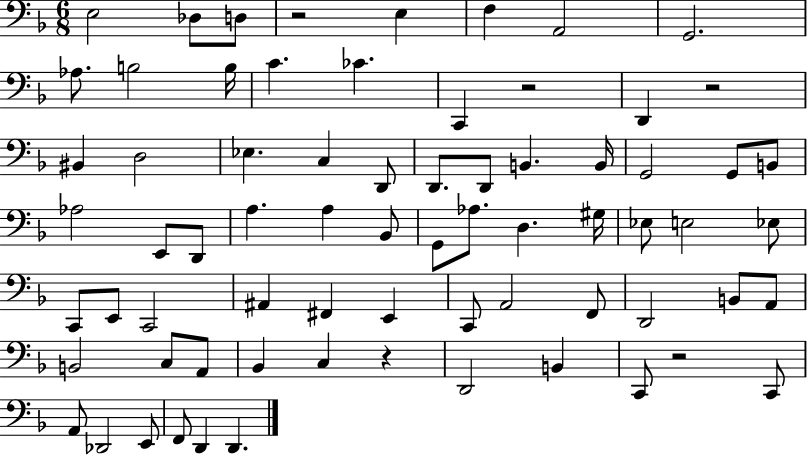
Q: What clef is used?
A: bass